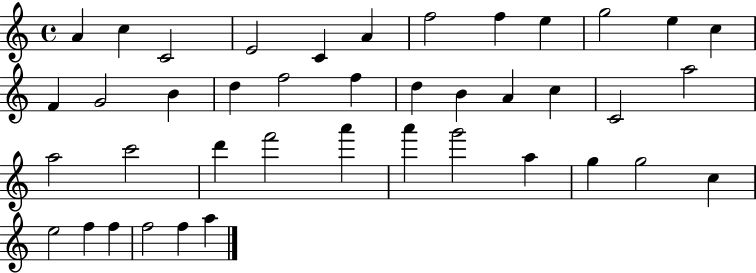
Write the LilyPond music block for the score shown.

{
  \clef treble
  \time 4/4
  \defaultTimeSignature
  \key c \major
  a'4 c''4 c'2 | e'2 c'4 a'4 | f''2 f''4 e''4 | g''2 e''4 c''4 | \break f'4 g'2 b'4 | d''4 f''2 f''4 | d''4 b'4 a'4 c''4 | c'2 a''2 | \break a''2 c'''2 | d'''4 f'''2 a'''4 | a'''4 g'''2 a''4 | g''4 g''2 c''4 | \break e''2 f''4 f''4 | f''2 f''4 a''4 | \bar "|."
}